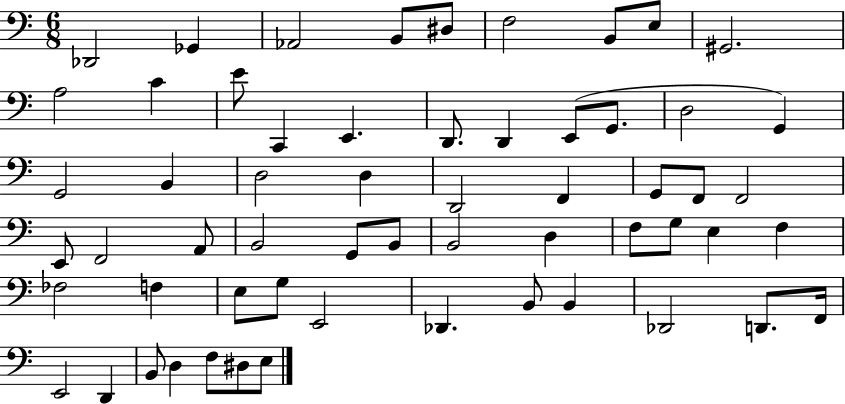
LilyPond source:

{
  \clef bass
  \numericTimeSignature
  \time 6/8
  \key c \major
  des,2 ges,4 | aes,2 b,8 dis8 | f2 b,8 e8 | gis,2. | \break a2 c'4 | e'8 c,4 e,4. | d,8. d,4 e,8( g,8. | d2 g,4) | \break g,2 b,4 | d2 d4 | d,2 f,4 | g,8 f,8 f,2 | \break e,8 f,2 a,8 | b,2 g,8 b,8 | b,2 d4 | f8 g8 e4 f4 | \break fes2 f4 | e8 g8 e,2 | des,4. b,8 b,4 | des,2 d,8. f,16 | \break e,2 d,4 | b,8 d4 f8 dis8 e8 | \bar "|."
}